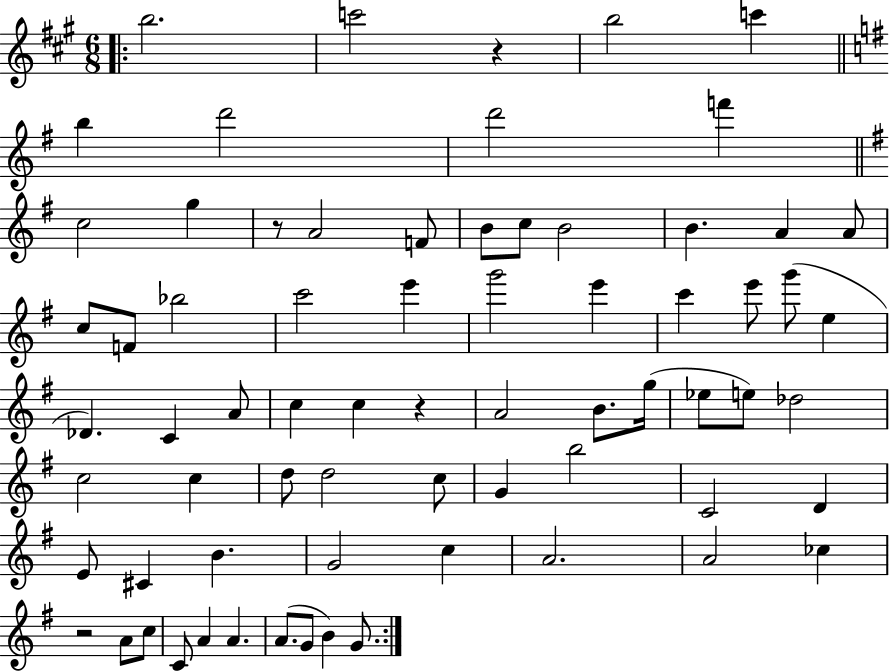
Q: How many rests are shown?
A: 4